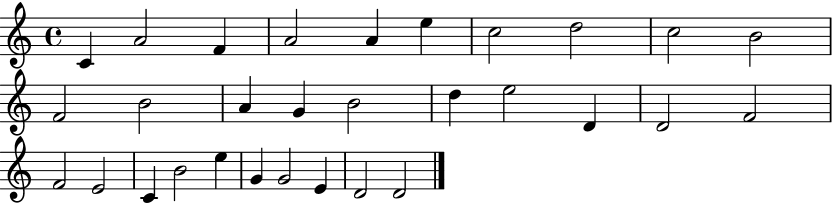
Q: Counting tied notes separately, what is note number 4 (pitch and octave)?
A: A4